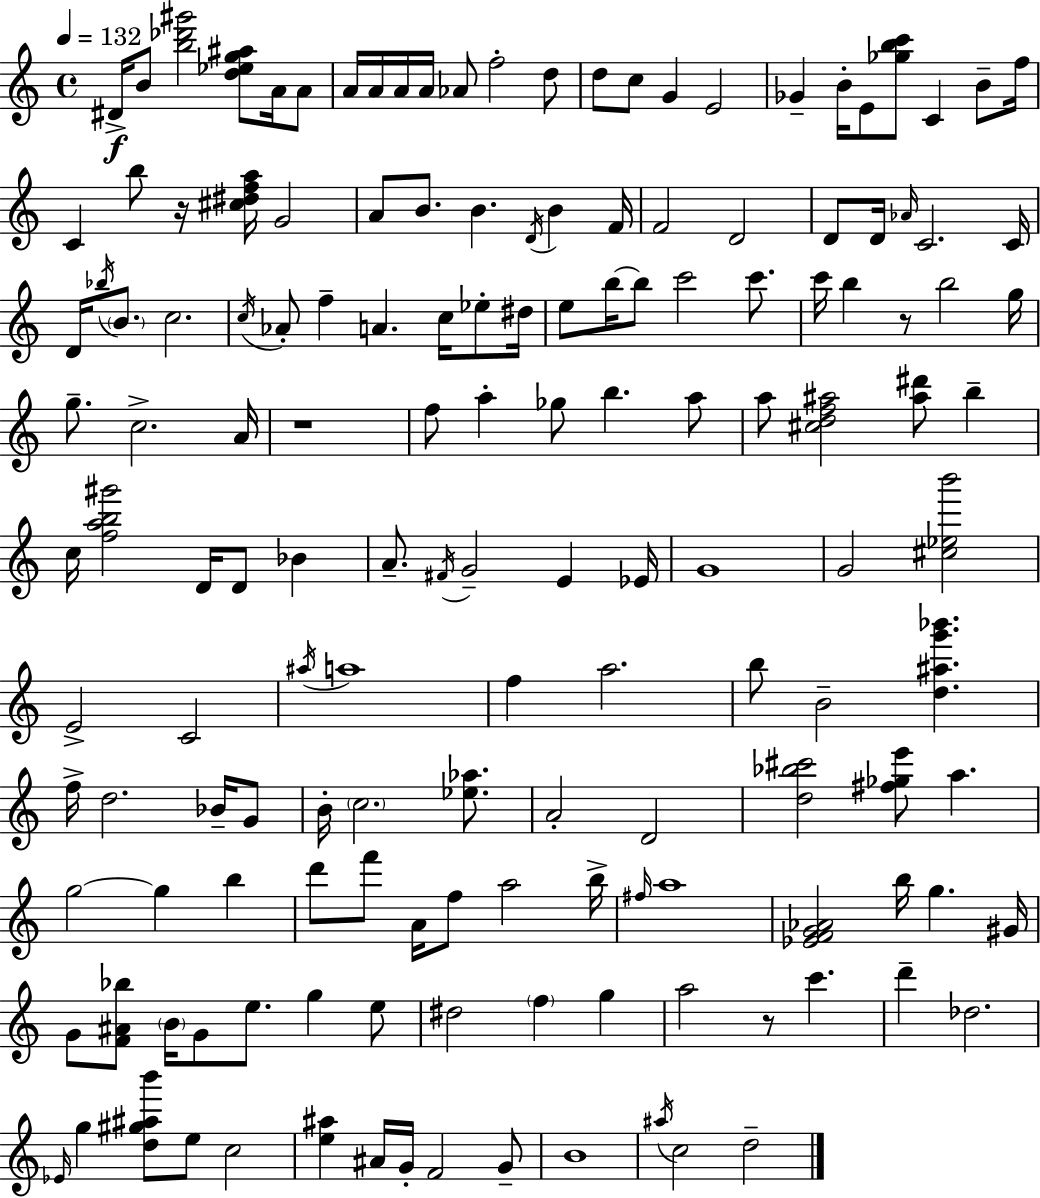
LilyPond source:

{
  \clef treble
  \time 4/4
  \defaultTimeSignature
  \key c \major
  \tempo 4 = 132
  dis'16->\f b'8 <b'' des''' gis'''>2 <d'' ees'' g'' ais''>8 a'16 a'8 | a'16 a'16 a'16 a'16 aes'8 f''2-. d''8 | d''8 c''8 g'4 e'2 | ges'4-- b'16-. e'8 <ges'' b'' c'''>8 c'4 b'8-- f''16 | \break c'4 b''8 r16 <cis'' dis'' f'' a''>16 g'2 | a'8 b'8. b'4. \acciaccatura { d'16 } b'4 f'16 | f'2 d'2 | d'8 d'16 \grace { aes'16 } c'2. c'16 | \break d'16 \acciaccatura { bes''16 } \parenthesize b'8. c''2. | \acciaccatura { c''16 } aes'8-. f''4-- a'4. c''16 ees''8-. dis''16 | e''8 b''16~ b''8 c'''2 c'''8. | c'''16 b''4 r8 b''2 g''16 | \break g''8.-- c''2.-> a'16 | r1 | f''8 a''4-. ges''8 b''4. a''8 | a''8 <cis'' d'' f'' ais''>2 <ais'' dis'''>8 b''4-- | \break c''16 <f'' a'' b'' gis'''>2 d'16 d'8 bes'4 | a'8.-- \acciaccatura { fis'16 } g'2-- e'4 ees'16 | g'1 | g'2 <cis'' ees'' b'''>2 | \break e'2-> c'2 | \acciaccatura { ais''16 } a''1 | f''4 a''2. | b''8 b'2-- <d'' ais'' g''' bes'''>4. | \break f''16-> d''2. bes'16-- g'8 | b'16-. \parenthesize c''2. <ees'' aes''>8. | a'2-. d'2 | <d'' bes'' cis'''>2 <fis'' ges'' e'''>8 a''4. | \break g''2~ g''4 b''4 | d'''8 f'''8 a'16 f''8 a''2 b''16-> | \grace { fis''16 } a''1 | <ees' f' g' aes'>2 b''16 g''4. gis'16 | \break g'8 <f' ais' bes''>8 \parenthesize b'16 g'8 e''8. g''4 e''8 | dis''2 \parenthesize f''4 g''4 | a''2 r8 c'''4. | d'''4-- des''2. | \break \grace { ees'16 } g''4 <d'' gis'' ais'' b'''>8 e''8 c''2 | <e'' ais''>4 ais'16 g'16-. f'2 g'8-- | b'1 | \acciaccatura { ais''16 } c''2 d''2-- | \break \bar "|."
}